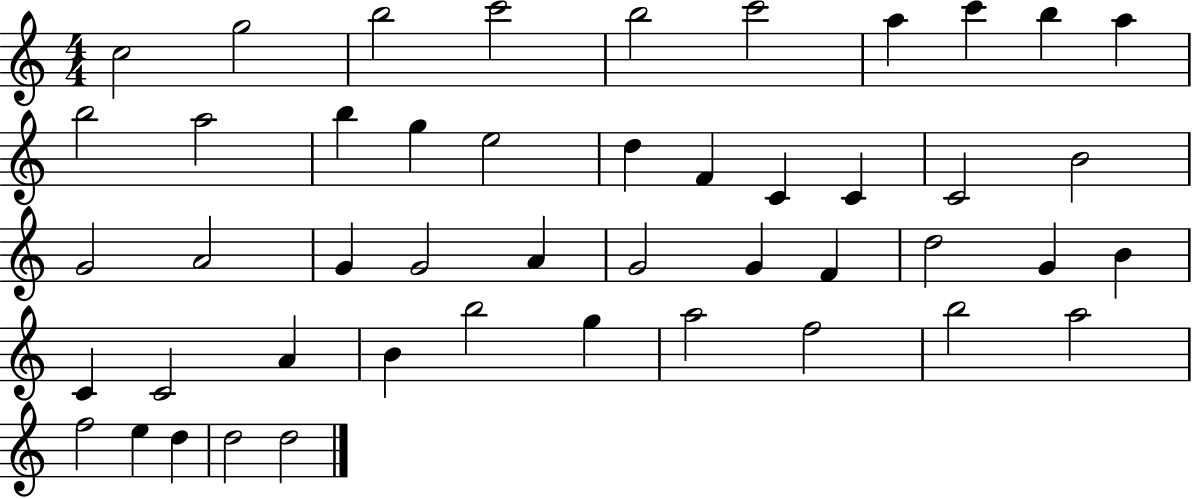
X:1
T:
M:4/4
L:1/8
K:C
c4 g4 | b4 c'4 | b4 c'4 | a2 c'2 b2 a2 |
b4 a4 | b2 g2 e4 | d2 F2 C2 C2 | C4 B4 |
G4 A4 | G2 G4 A2 | G4 G2 F2 | d4 G2 B2 |
C2 C4 A2 | B2 b4 g2 | a4 f4 | b4 a4 |
f4 e2 d2 | d4 d4 |]